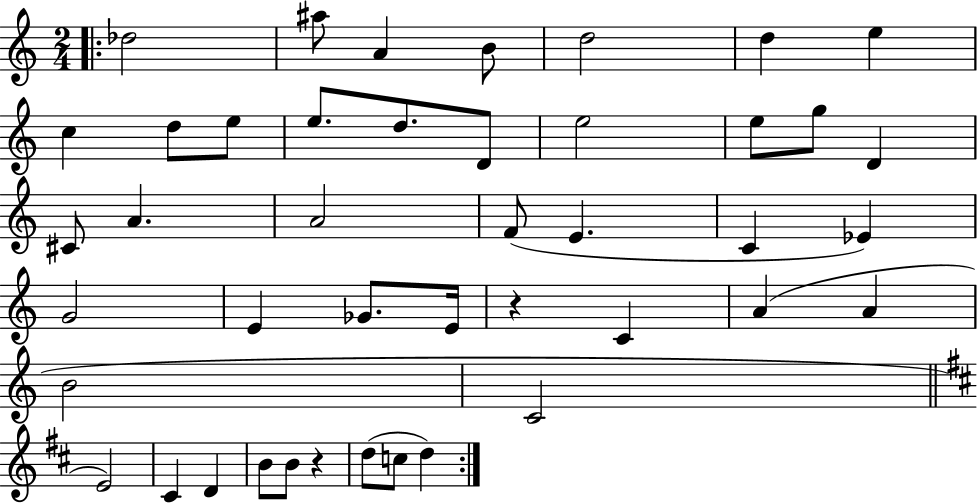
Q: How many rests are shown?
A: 2